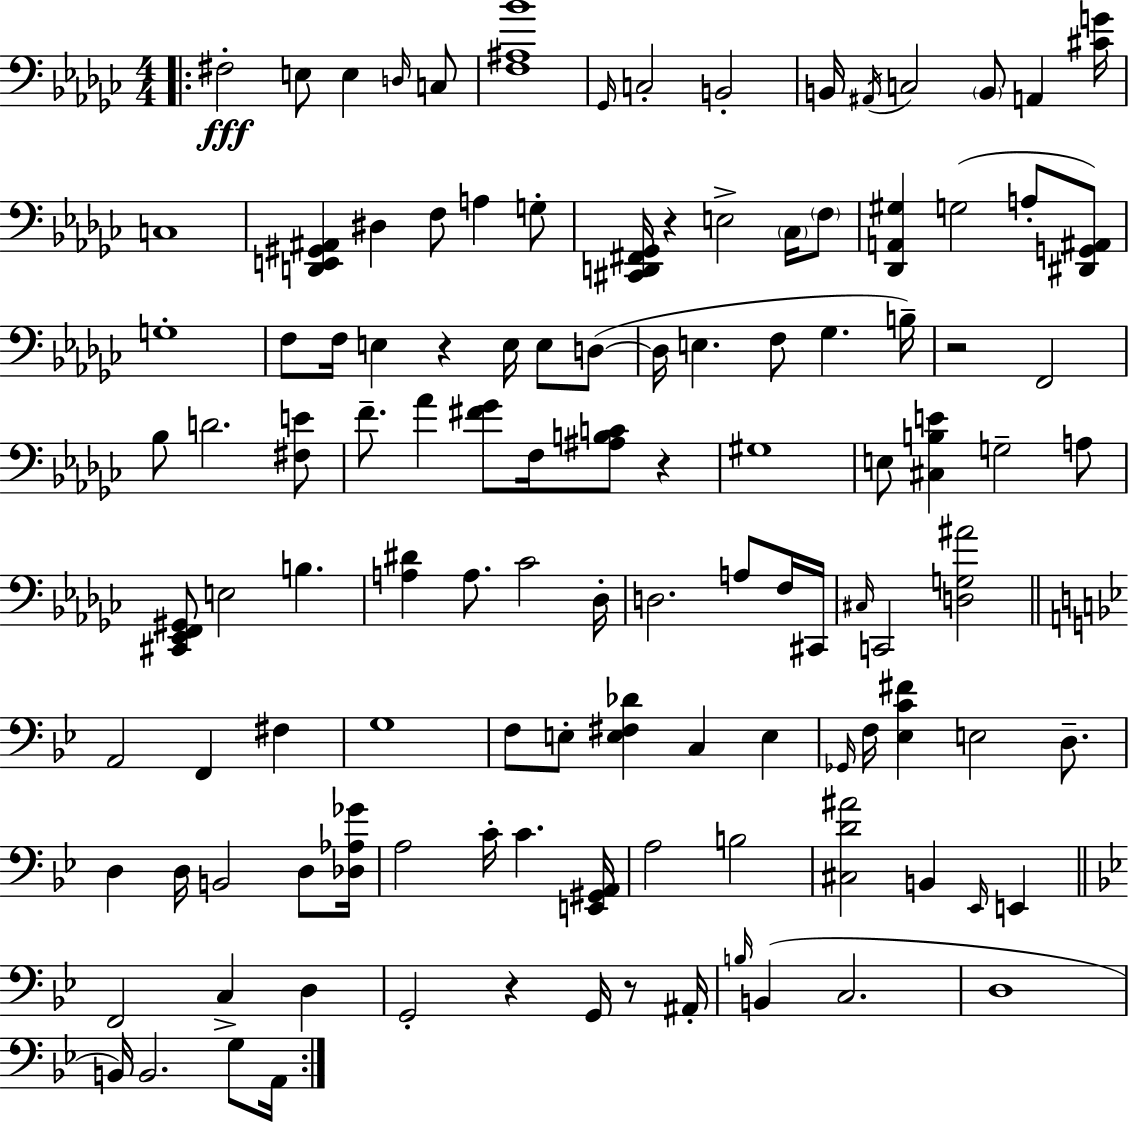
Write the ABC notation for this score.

X:1
T:
M:4/4
L:1/8
K:Ebm clef=bass
|: !fff!.^F,4 =E, =E,2 {=D,/2} =C, | [F,^A,B]8 | {G,,/2} .=C,4 .=B,,4 | =B,,/2 {/^A,,/2} =C,4 =B,, =A,,2 [^C=G]/2 |
=C,8 | [=D,,=E,,^G,,^A,,]2 ^D,2 F, =A,2 .=G, | [^C,,=D,,^F,,G,,]/2 z2 !accent!=E,4 _C,/2 =F, | [D,,=A,,^G,]2 (=G,4 .=A, [^D,,=G,,^A,,]) |
.=G,8 | F, F,/2 =E,2 z2 =E,/2 =E, (=D,- | =D,/2 =E,3 F, G,3 !tenuto!=B,/2) | z4 F,,4 |
B, =D6 [^F,=E] | !tenuto!F3/2 A2 [^FG] =F,/2 [^A,=B,=C] z2 | ^G,8 | =E, [^C,=B,=E]2 !tenuto!=G,4 =A, |
[^C,,E,,F,,^G,,] =E,4 =B,3 | [=A,^D]2 =A,3/2 C4 ._D,/2 | =D,6 =A, F,/2 ^C,,/2 | {^C,/2} =C,,4 [=D,=G,^A]4 ||
K:Bb clef=bass
A,,4 F,,2 ^F,2 | G,8 | F, .=E, [=E,^F,_D]2 C,2 =E,2 | {_G,,/2} F,/2 [E,C^F]2 =E,4 !tenuto!D,3/2 |
D,2 D,/2 =B,,4 D, [_D,_A,_G]/2 | A,4 .C/2 C3 [=E,,^G,,A,,]/2 | A,4 =B,4 | [^C,D^A]4 =B,,2 {E,,/2} =E,,2 ||
K:Gm clef=bass
F,,4 !accent!C,2 D,2 | .G,,4 z2 G,,/2 z .^A,,/2 | {=B,/2} (=B,,2 C,6 | D,8 |
=B,,/2) =B,,6 G, A,,/2 :|